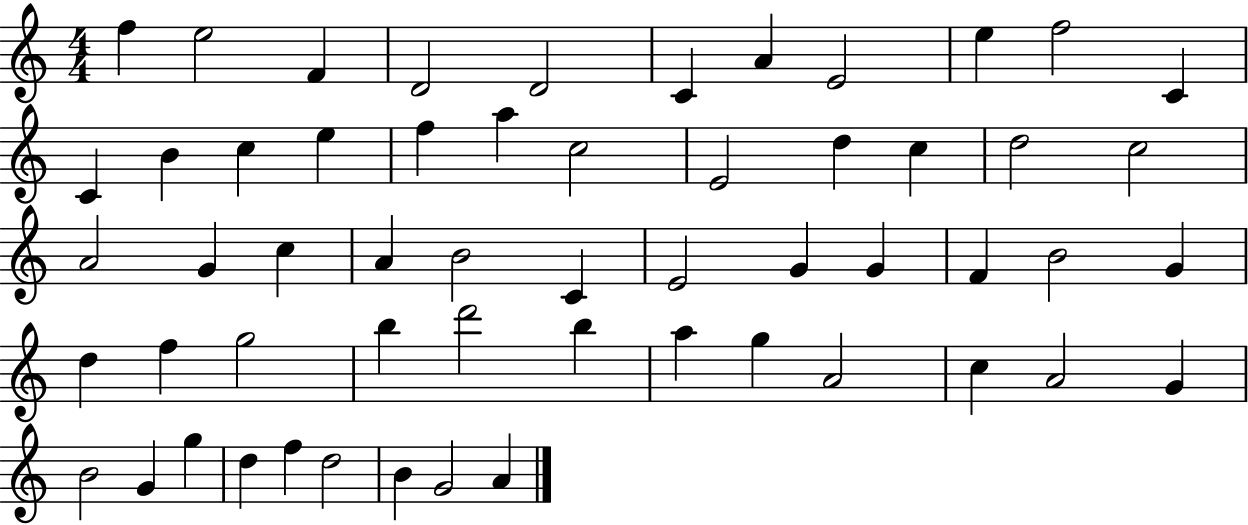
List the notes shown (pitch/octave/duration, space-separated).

F5/q E5/h F4/q D4/h D4/h C4/q A4/q E4/h E5/q F5/h C4/q C4/q B4/q C5/q E5/q F5/q A5/q C5/h E4/h D5/q C5/q D5/h C5/h A4/h G4/q C5/q A4/q B4/h C4/q E4/h G4/q G4/q F4/q B4/h G4/q D5/q F5/q G5/h B5/q D6/h B5/q A5/q G5/q A4/h C5/q A4/h G4/q B4/h G4/q G5/q D5/q F5/q D5/h B4/q G4/h A4/q